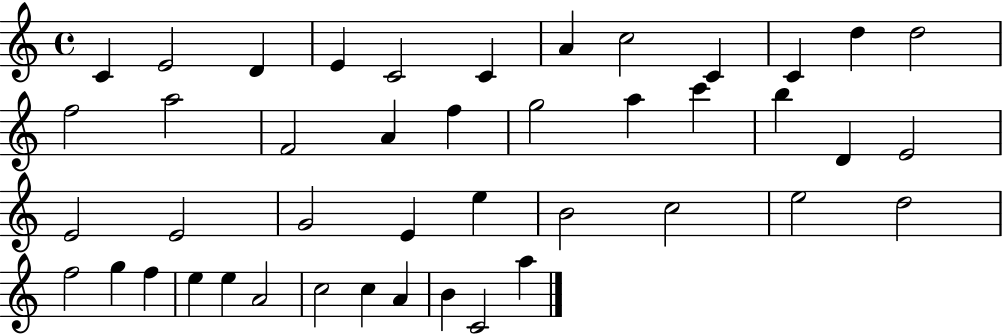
{
  \clef treble
  \time 4/4
  \defaultTimeSignature
  \key c \major
  c'4 e'2 d'4 | e'4 c'2 c'4 | a'4 c''2 c'4 | c'4 d''4 d''2 | \break f''2 a''2 | f'2 a'4 f''4 | g''2 a''4 c'''4 | b''4 d'4 e'2 | \break e'2 e'2 | g'2 e'4 e''4 | b'2 c''2 | e''2 d''2 | \break f''2 g''4 f''4 | e''4 e''4 a'2 | c''2 c''4 a'4 | b'4 c'2 a''4 | \break \bar "|."
}